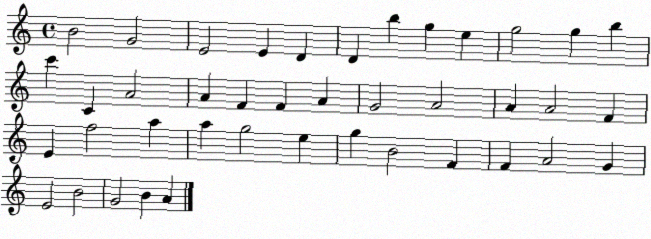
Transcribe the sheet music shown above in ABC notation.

X:1
T:
M:C
L:1/8
K:C
B4 G4 | E4 E2 D2 | D2 b2 g2 e2 | g4 g2 b2 |
c'2 C2 A4 | A2 F2 F2 A2 | G4 A4 | A2 A4 F2 |
E2 f4 a2 | a2 g4 e2 | g2 B4 F2 | F2 A4 G2 |
E4 B4 | G4 B2 A2 |]